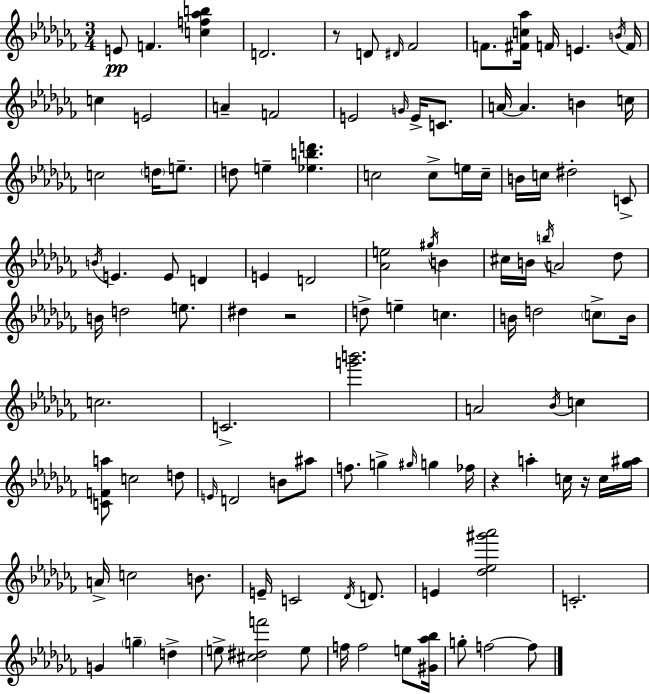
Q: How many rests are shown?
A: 4